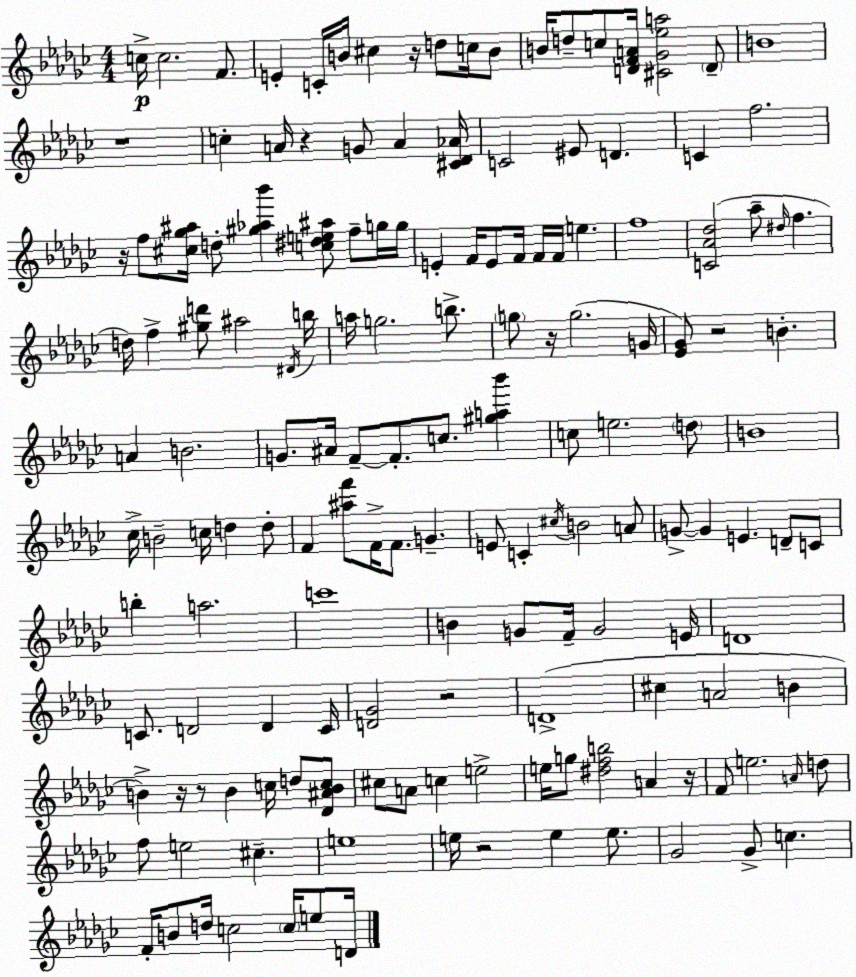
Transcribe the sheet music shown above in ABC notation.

X:1
T:
M:4/4
L:1/8
K:Ebm
!p!!accent!=c/2 =c6 F3/2 | .=E2 .=C/2 =B/2 ^c2 z/2 =d =c/2 =B | =B/2 !tenuto!=d =c [=DF=A]/2 [^CGe=a]4 !tenuto!=D | =B8 |
z8 | .=c2 =A/2 z2 =G =A2 [^CD_A]/2 | =C4 ^E =D3 | =C2 f6 |
z/2 f [^cg^a]/2 .=d [^g_ab']2 [=c^d=e^a] !tenuto!f =g/2 =g/2 | .=E2 F/2 =E F/2 F/2 F/2 =e3 | f8 | ([=CAd]4 !tenuto!a {^d/2} f3 |
=d/2) !accent!f2 [^g=d'] ^a4 {/^D/2} =b/2 | =a/2 =g6 !accent!=b3/2 | =g z/2 (=g6 =G/2 | [EG]) z4 .=B3 |
=A2 =B6 | =G3/2 ^A/2 !tenuto!F- .F3/2 =c3/2 [^g=ab']2 | =c =e6 =d | =B8 |
!accent!c/2 !tenuto!=B4 =c/2 =d2 .=d | F2 [^af'] !accent!F/2 F3/2 !tenuto!=G3 | =E .=C2 {/^c/2} =B4 =A | !accent!=G- =G2 =E3 !tenuto!=D =C |
.=b2 =a6 | =c'8 | =B2 =G !tenuto!F/2 =G4 =E/2 | =D8 |
=C3/2 =D4 =D2 =C/2 | [=DG]4 z4 | (!accent!=D8 | ^c2 =A4 =B2 |
!accent!=B2) z/2 z =B2 =c/2 =d [_D^A=B=c] | ^c =A =c2 !accent!=e4 | =e/2 =g [^df=b]4 =A2 z/2 | F =e6 {=A/2} =d |
f =e4 !tenuto!^c3 | =e8 | =e/2 z4 =e2 =e3/2 | G4 !accent!G =c3 |
.F/2 =B =d/2 =c4 =c/2 =e =D/2 |]